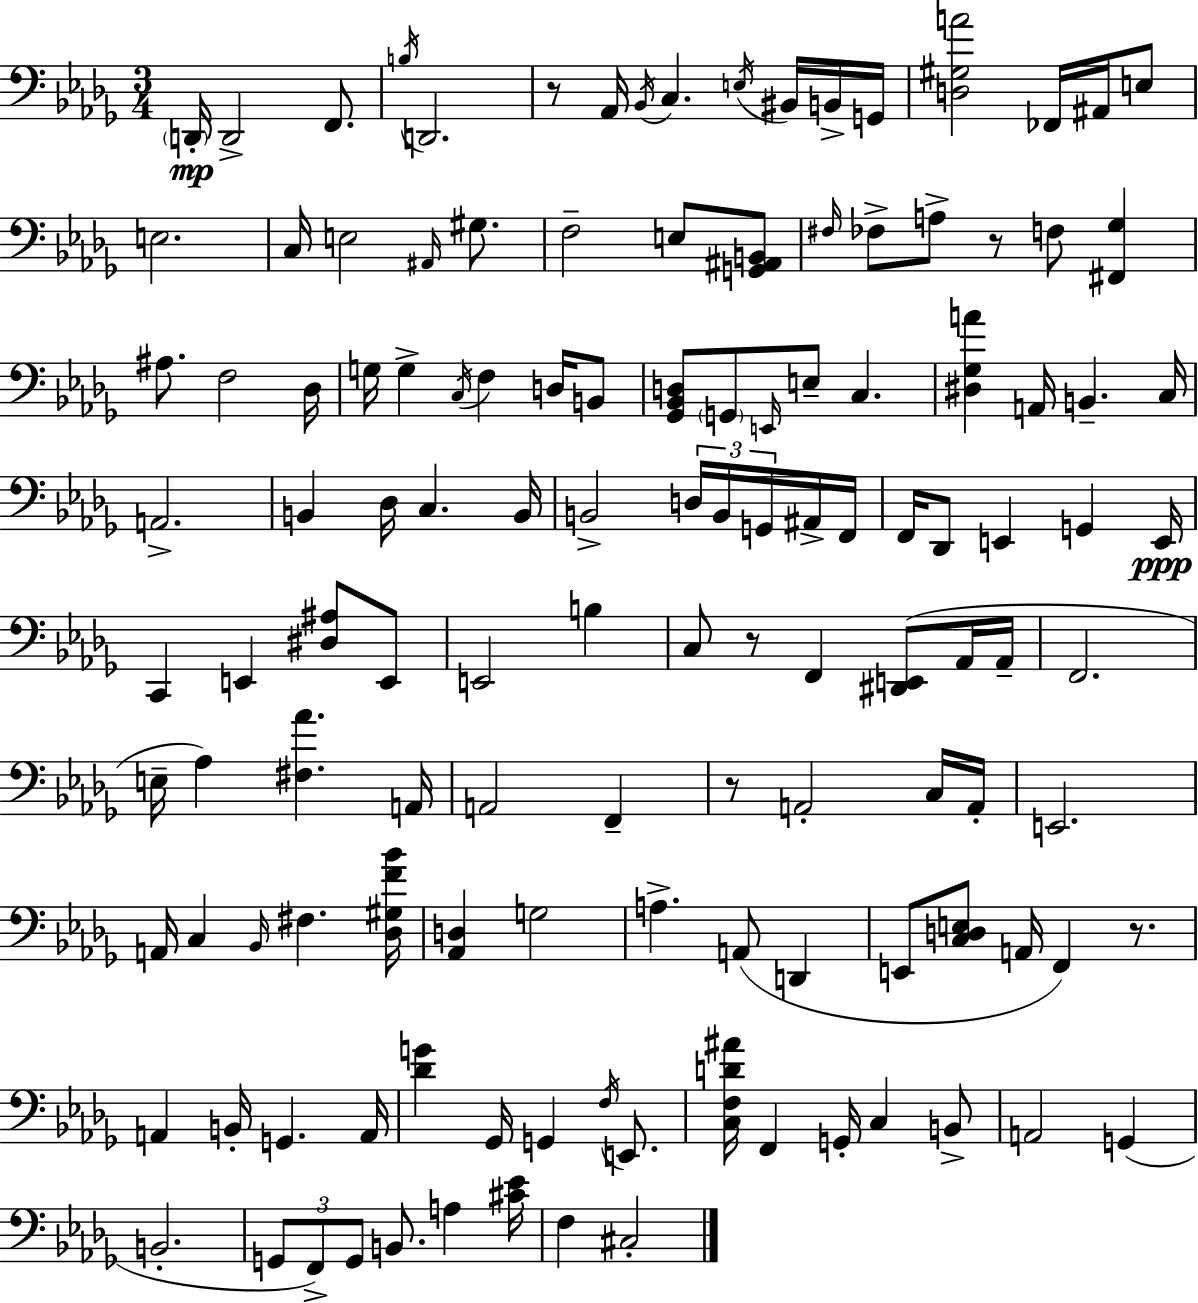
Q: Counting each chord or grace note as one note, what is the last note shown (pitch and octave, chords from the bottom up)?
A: C#3